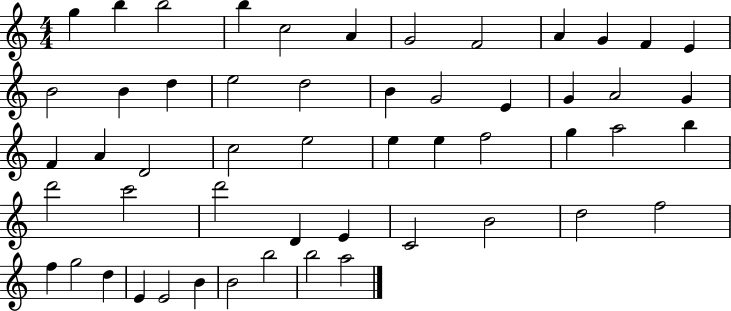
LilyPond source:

{
  \clef treble
  \numericTimeSignature
  \time 4/4
  \key c \major
  g''4 b''4 b''2 | b''4 c''2 a'4 | g'2 f'2 | a'4 g'4 f'4 e'4 | \break b'2 b'4 d''4 | e''2 d''2 | b'4 g'2 e'4 | g'4 a'2 g'4 | \break f'4 a'4 d'2 | c''2 e''2 | e''4 e''4 f''2 | g''4 a''2 b''4 | \break d'''2 c'''2 | d'''2 d'4 e'4 | c'2 b'2 | d''2 f''2 | \break f''4 g''2 d''4 | e'4 e'2 b'4 | b'2 b''2 | b''2 a''2 | \break \bar "|."
}